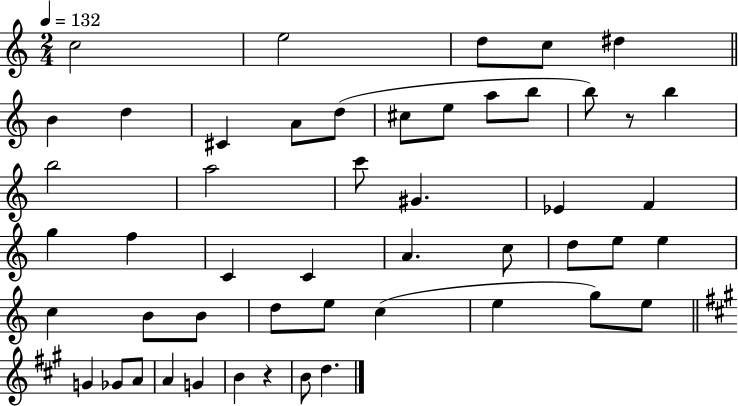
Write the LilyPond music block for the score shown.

{
  \clef treble
  \numericTimeSignature
  \time 2/4
  \key c \major
  \tempo 4 = 132
  c''2 | e''2 | d''8 c''8 dis''4 | \bar "||" \break \key c \major b'4 d''4 | cis'4 a'8 d''8( | cis''8 e''8 a''8 b''8 | b''8) r8 b''4 | \break b''2 | a''2 | c'''8 gis'4. | ees'4 f'4 | \break g''4 f''4 | c'4 c'4 | a'4. c''8 | d''8 e''8 e''4 | \break c''4 b'8 b'8 | d''8 e''8 c''4( | e''4 g''8) e''8 | \bar "||" \break \key a \major g'4 ges'8 a'8 | a'4 g'4 | b'4 r4 | b'8 d''4. | \break \bar "|."
}